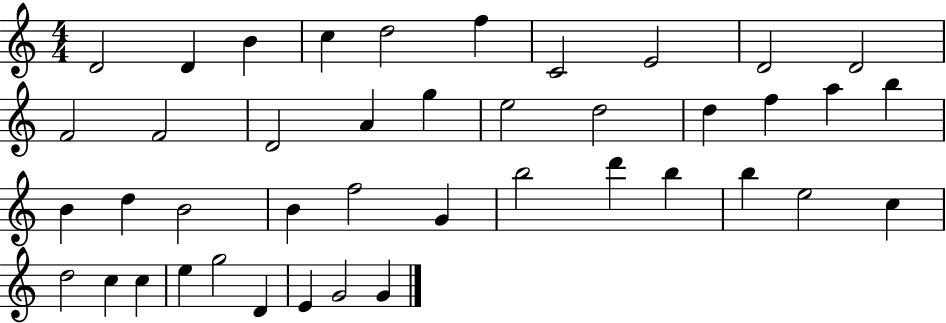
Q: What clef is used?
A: treble